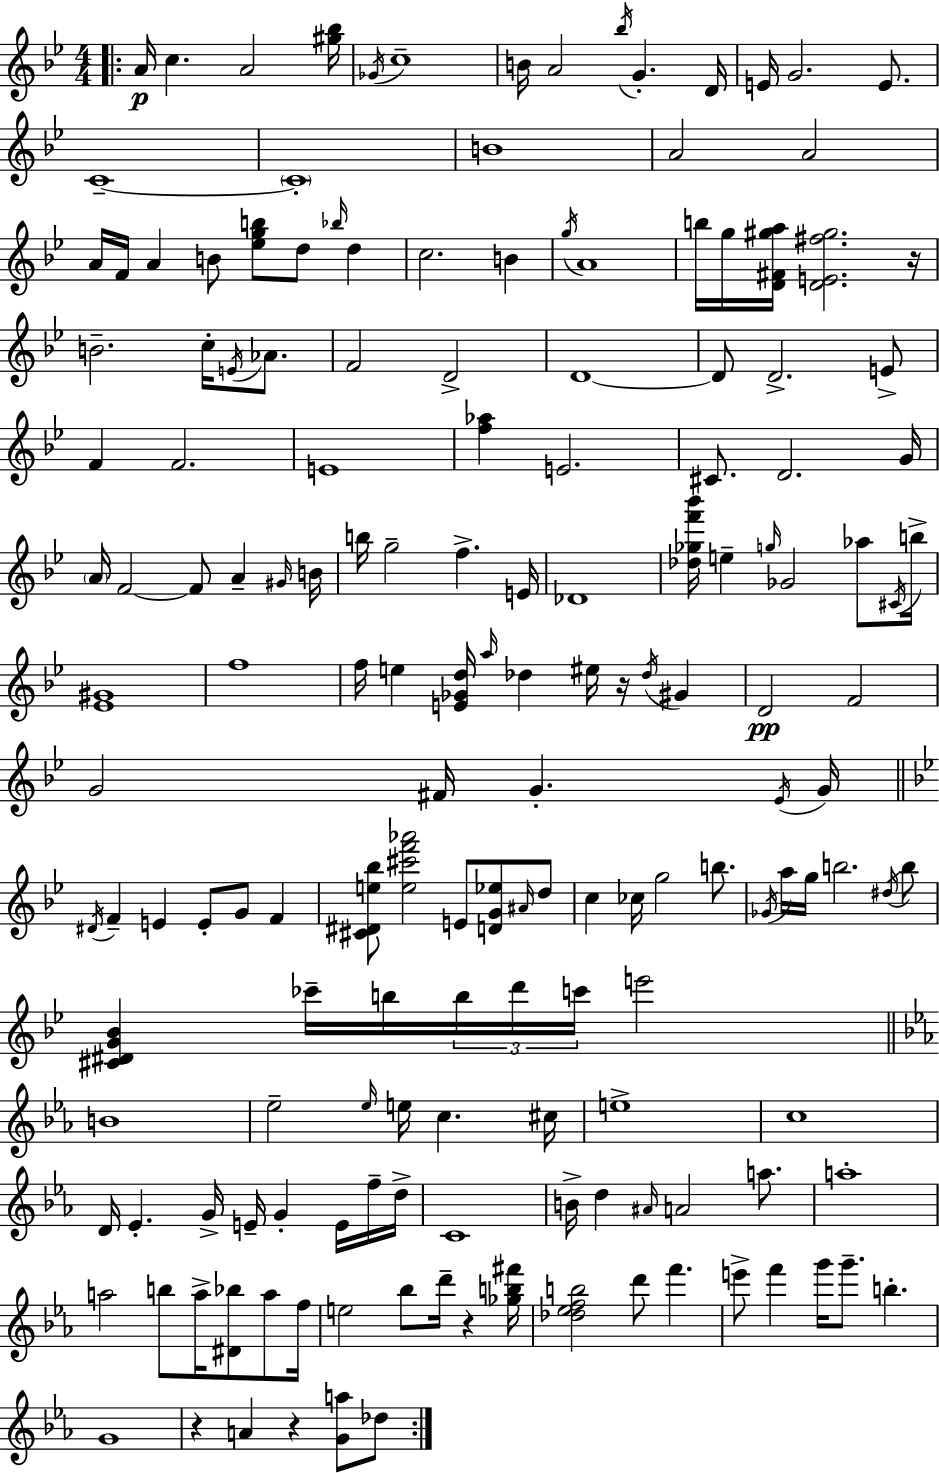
{
  \clef treble
  \numericTimeSignature
  \time 4/4
  \key g \minor
  \repeat volta 2 { \bar ".|:" a'16\p c''4. a'2 <gis'' bes''>16 | \acciaccatura { ges'16 } c''1-- | b'16 a'2 \acciaccatura { bes''16 } g'4.-. d'16 | e'16 g'2. e'8. | \break c'1--~ | \parenthesize c'1-. | b'1 | a'2 a'2 | \break a'16 f'16 a'4 b'8 <ees'' g'' b''>8 d''8 \grace { bes''16 } d''4 | c''2. b'4 | \acciaccatura { g''16 } a'1 | b''16 g''16 <d' fis' gis'' a''>16 <d' e' fis'' gis''>2. r16 | \break b'2.-- c''16-. \acciaccatura { e'16 } aes'8. | f'2 d'2-> | d'1~ | d'8 d'2.-> e'8-> | \break f'4 f'2. | e'1 | <f'' aes''>4 e'2. | cis'8. d'2. g'16 | \break \parenthesize a'16 f'2~ f'8 a'4-- \grace { gis'16 } b'16 | b''16 g''2-- f''4.-> e'16 | des'1 | <des'' ges'' f''' bes'''>16 e''4-- \grace { g''16 } ges'2 aes''8 \acciaccatura { cis'16 } b''16-> | \break <ees' gis'>1 | f''1 | f''16 e''4 <e' ges' d''>16 \grace { a''16 } des''4 eis''16 r16 \acciaccatura { des''16 } gis'4 | d'2\pp f'2 | \break g'2 fis'16 g'4.-. \acciaccatura { ees'16 } g'16 | \bar "||" \break \key bes \major \acciaccatura { dis'16 } f'4-- e'4 e'8-. g'8 f'4 | <cis' dis' e'' bes''>8 <e'' cis''' f''' aes'''>2 e'8 <d' g' ees''>8 \grace { ais'16 } d''8 | c''4 ces''16 g''2 b''8. | \acciaccatura { ges'16 } a''16 g''16 b''2. \acciaccatura { dis''16 } b''8 | \break <cis' dis' g' bes'>4 ces'''16-- b''16 \tuplet 3/2 { b''16 d'''16 c'''16 } e'''2 | \bar "||" \break \key ees \major b'1 | ees''2-- \grace { ees''16 } e''16 c''4. cis''16 | e''1-> | c''1 | \break d'16 ees'4.-. g'16-> e'16-- g'4-. e'16 f''16-- d''16-> | c'1 | b'16-> d''4 \grace { ais'16 } a'2 a''8. | a''1-. | \break a''2 b''8 a''16-> <dis' bes''>8 a''8 f''16 | e''2 bes''8 d'''16-- r4 <ges'' b'' fis'''>16 | <des'' ees'' f'' b''>2 d'''8 f'''4. | e'''8-> f'''4 g'''16 g'''8.-- b''4.-. | \break g'1 | r4 a'4 r4 <g' a''>8 des''8 | }
}